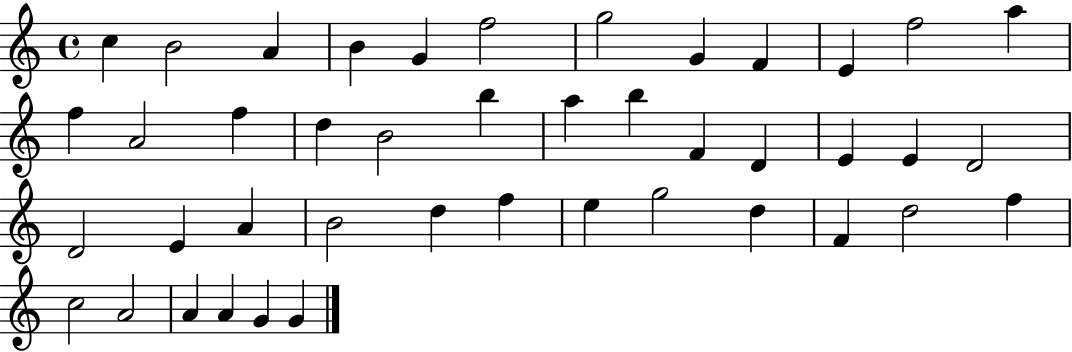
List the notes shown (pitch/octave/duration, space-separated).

C5/q B4/h A4/q B4/q G4/q F5/h G5/h G4/q F4/q E4/q F5/h A5/q F5/q A4/h F5/q D5/q B4/h B5/q A5/q B5/q F4/q D4/q E4/q E4/q D4/h D4/h E4/q A4/q B4/h D5/q F5/q E5/q G5/h D5/q F4/q D5/h F5/q C5/h A4/h A4/q A4/q G4/q G4/q